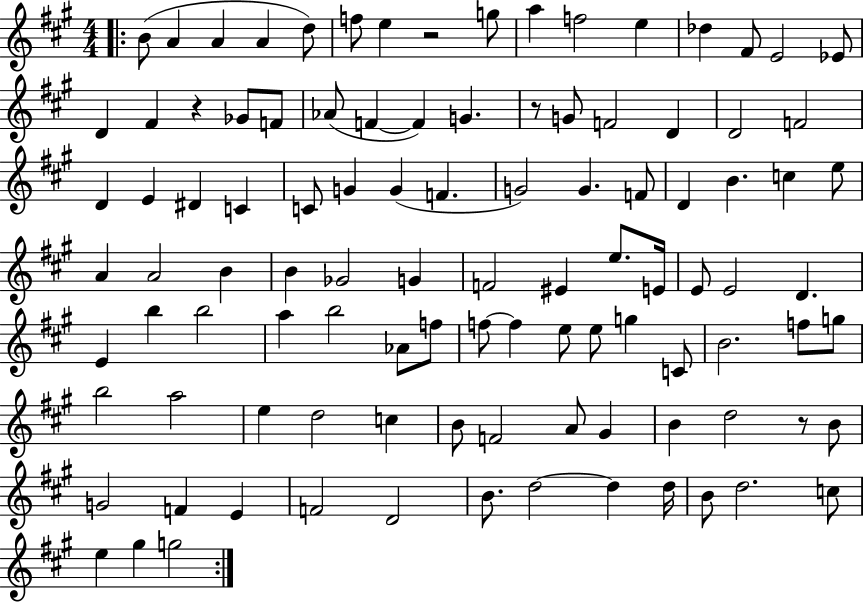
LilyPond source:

{
  \clef treble
  \numericTimeSignature
  \time 4/4
  \key a \major
  \repeat volta 2 { \bar ".|:" b'8( a'4 a'4 a'4 d''8) | f''8 e''4 r2 g''8 | a''4 f''2 e''4 | des''4 fis'8 e'2 ees'8 | \break d'4 fis'4 r4 ges'8 f'8 | aes'8( f'4~ f'4) g'4. | r8 g'8 f'2 d'4 | d'2 f'2 | \break d'4 e'4 dis'4 c'4 | c'8 g'4 g'4( f'4. | g'2) g'4. f'8 | d'4 b'4. c''4 e''8 | \break a'4 a'2 b'4 | b'4 ges'2 g'4 | f'2 eis'4 e''8. e'16 | e'8 e'2 d'4. | \break e'4 b''4 b''2 | a''4 b''2 aes'8 f''8 | f''8~ f''4 e''8 e''8 g''4 c'8 | b'2. f''8 g''8 | \break b''2 a''2 | e''4 d''2 c''4 | b'8 f'2 a'8 gis'4 | b'4 d''2 r8 b'8 | \break g'2 f'4 e'4 | f'2 d'2 | b'8. d''2~ d''4 d''16 | b'8 d''2. c''8 | \break e''4 gis''4 g''2 | }
}